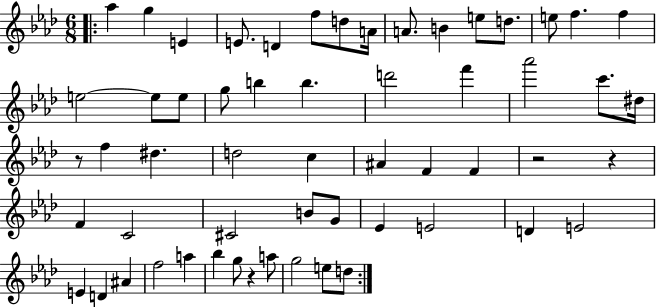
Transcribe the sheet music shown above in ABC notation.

X:1
T:
M:6/8
L:1/8
K:Ab
|: a2 g2 =E2 | =E3/2 =D2 f =d =A/2 | =A3/2 =B2 =e =d3/2 | =e f3 f2 |
=e4- =e =e | g =b2 =b3 | =d'4 f'2 | a'4 c'3/2 ^d/2 |
z f2 ^d3 | =d4 c2 | ^A2 F2 F2 | z4 z2 |
F2 C4 | ^C4 =B G | E2 =E4 | =D2 =E4 |
=E2 =D2 ^A2 | f4 =a2 | b2 g z2 =a | g4 =e =d :|